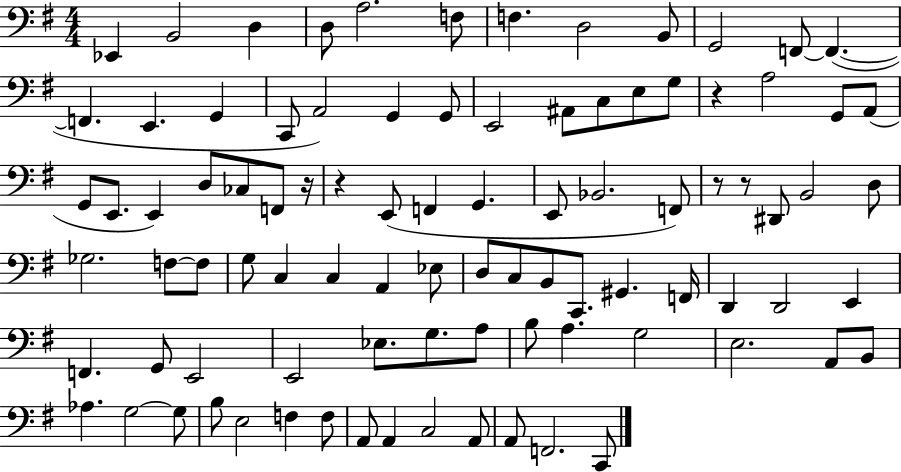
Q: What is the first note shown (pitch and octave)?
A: Eb2